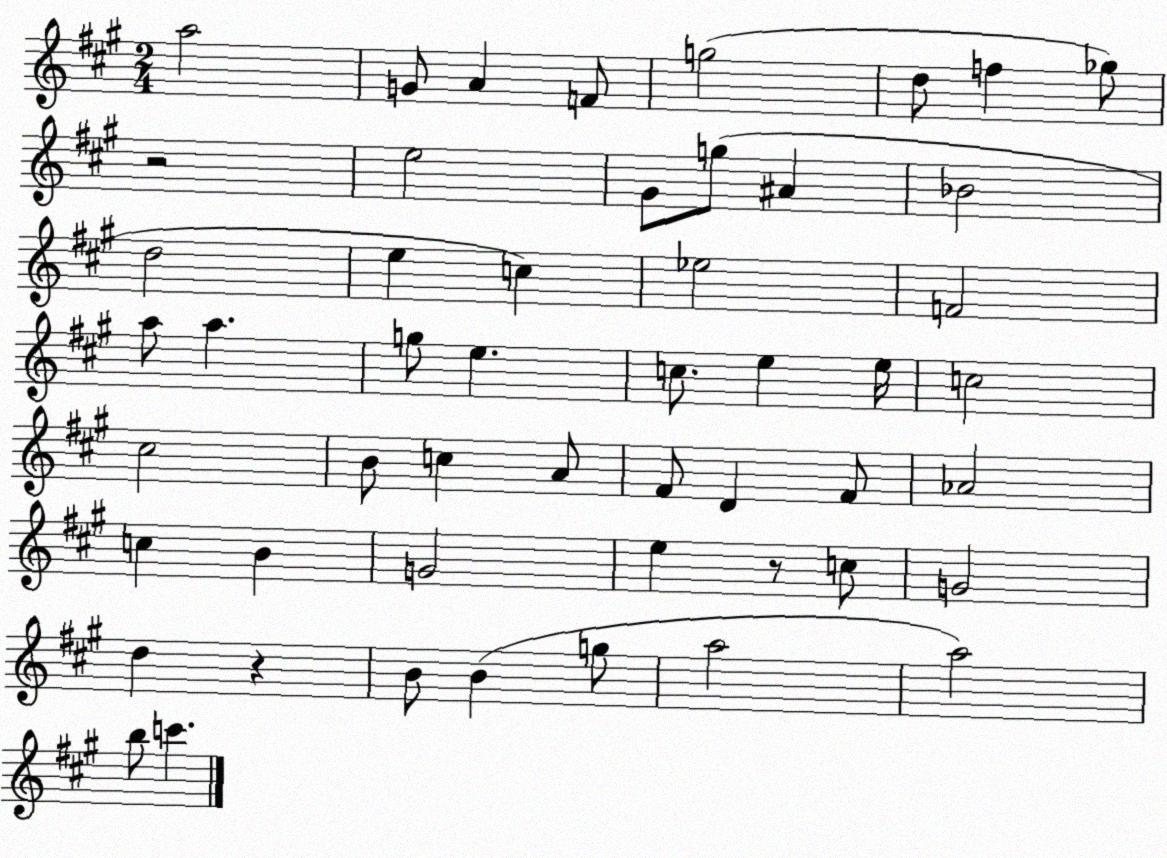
X:1
T:
M:2/4
L:1/8
K:A
a4 | =G A2 =F | (=g4 | d =f2 _g) |
z4 | e4 | G (=g ^A2 | _B4 |
d4 | e2 =c2) | _e4 | =F4 |
a a3 | =g e3 | =c3/2 e2 e/2 | =c4 |
c4 | B =c2 A | F D2 F | _A4 |
=c2 B2 | =G4 | e2 z =c | =G4 |
d2 z2 | B (B2 =g | a4 | a4) |
b =c'3 |]